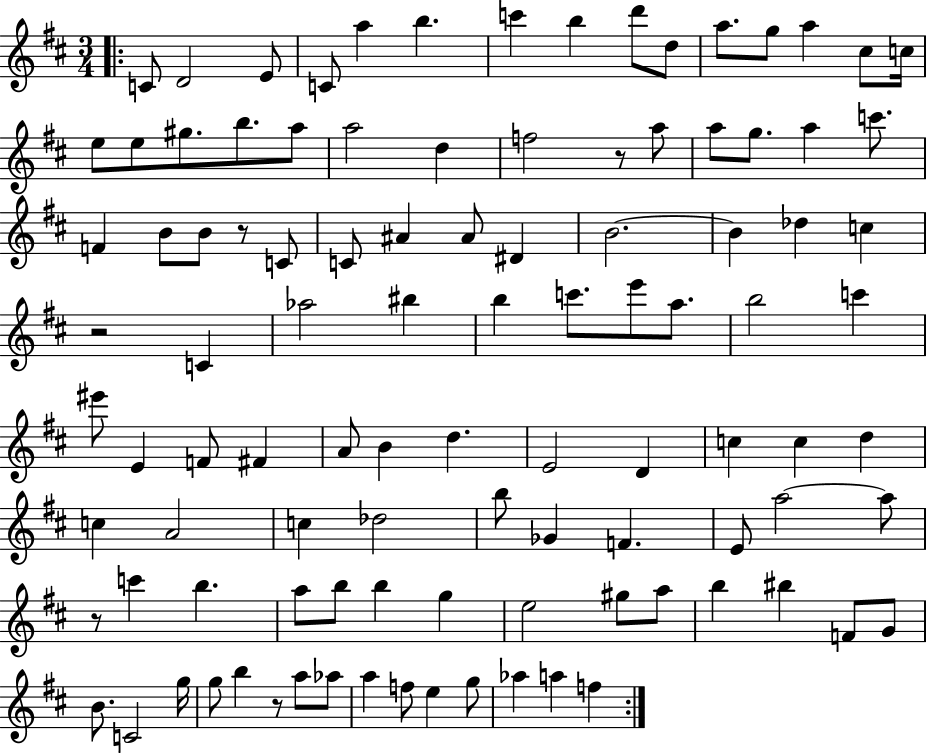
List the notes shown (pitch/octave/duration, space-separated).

C4/e D4/h E4/e C4/e A5/q B5/q. C6/q B5/q D6/e D5/e A5/e. G5/e A5/q C#5/e C5/s E5/e E5/e G#5/e. B5/e. A5/e A5/h D5/q F5/h R/e A5/e A5/e G5/e. A5/q C6/e. F4/q B4/e B4/e R/e C4/e C4/e A#4/q A#4/e D#4/q B4/h. B4/q Db5/q C5/q R/h C4/q Ab5/h B#5/q B5/q C6/e. E6/e A5/e. B5/h C6/q E#6/e E4/q F4/e F#4/q A4/e B4/q D5/q. E4/h D4/q C5/q C5/q D5/q C5/q A4/h C5/q Db5/h B5/e Gb4/q F4/q. E4/e A5/h A5/e R/e C6/q B5/q. A5/e B5/e B5/q G5/q E5/h G#5/e A5/e B5/q B#5/q F4/e G4/e B4/e. C4/h G5/s G5/e B5/q R/e A5/e Ab5/e A5/q F5/e E5/q G5/e Ab5/q A5/q F5/q